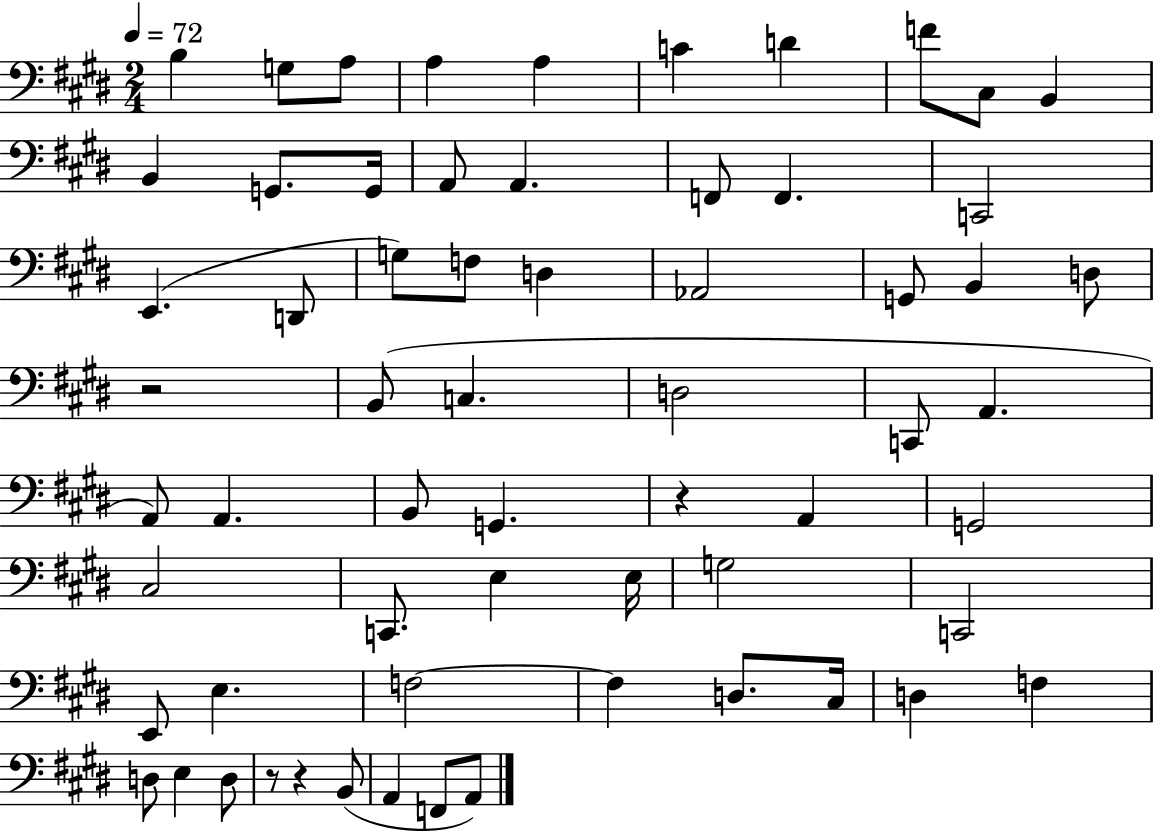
B3/q G3/e A3/e A3/q A3/q C4/q D4/q F4/e C#3/e B2/q B2/q G2/e. G2/s A2/e A2/q. F2/e F2/q. C2/h E2/q. D2/e G3/e F3/e D3/q Ab2/h G2/e B2/q D3/e R/h B2/e C3/q. D3/h C2/e A2/q. A2/e A2/q. B2/e G2/q. R/q A2/q G2/h C#3/h C2/e. E3/q E3/s G3/h C2/h E2/e E3/q. F3/h F3/q D3/e. C#3/s D3/q F3/q D3/e E3/q D3/e R/e R/q B2/e A2/q F2/e A2/e